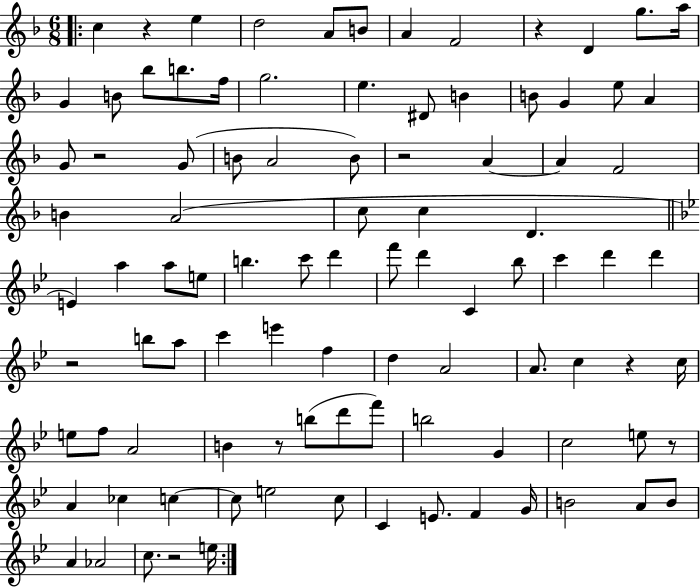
{
  \clef treble
  \numericTimeSignature
  \time 6/8
  \key f \major
  \repeat volta 2 { \bar ".|:" c''4 r4 e''4 | d''2 a'8 b'8 | a'4 f'2 | r4 d'4 g''8. a''16 | \break g'4 b'8 bes''8 b''8. f''16 | g''2. | e''4. dis'8 b'4 | b'8 g'4 e''8 a'4 | \break g'8 r2 g'8( | b'8 a'2 b'8) | r2 a'4~ | a'4 f'2 | \break b'4 a'2( | c''8 c''4 d'4. | \bar "||" \break \key bes \major e'4) a''4 a''8 e''8 | b''4. c'''8 d'''4 | f'''8 d'''4 c'4 bes''8 | c'''4 d'''4 d'''4 | \break r2 b''8 a''8 | c'''4 e'''4 f''4 | d''4 a'2 | a'8. c''4 r4 c''16 | \break e''8 f''8 a'2 | b'4 r8 b''8( d'''8 f'''8) | b''2 g'4 | c''2 e''8 r8 | \break a'4 ces''4 c''4~ | c''8 e''2 c''8 | c'4 e'8. f'4 g'16 | b'2 a'8 b'8 | \break a'4 aes'2 | c''8. r2 e''16 | }
}